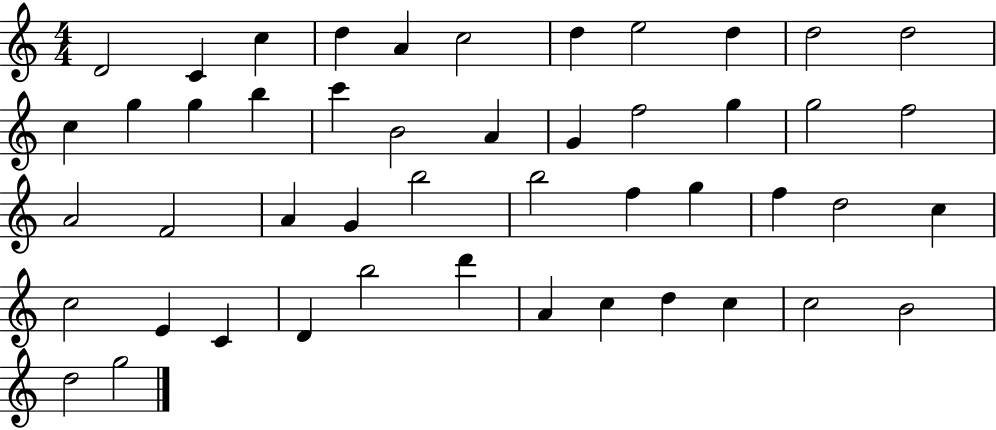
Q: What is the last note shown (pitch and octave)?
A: G5